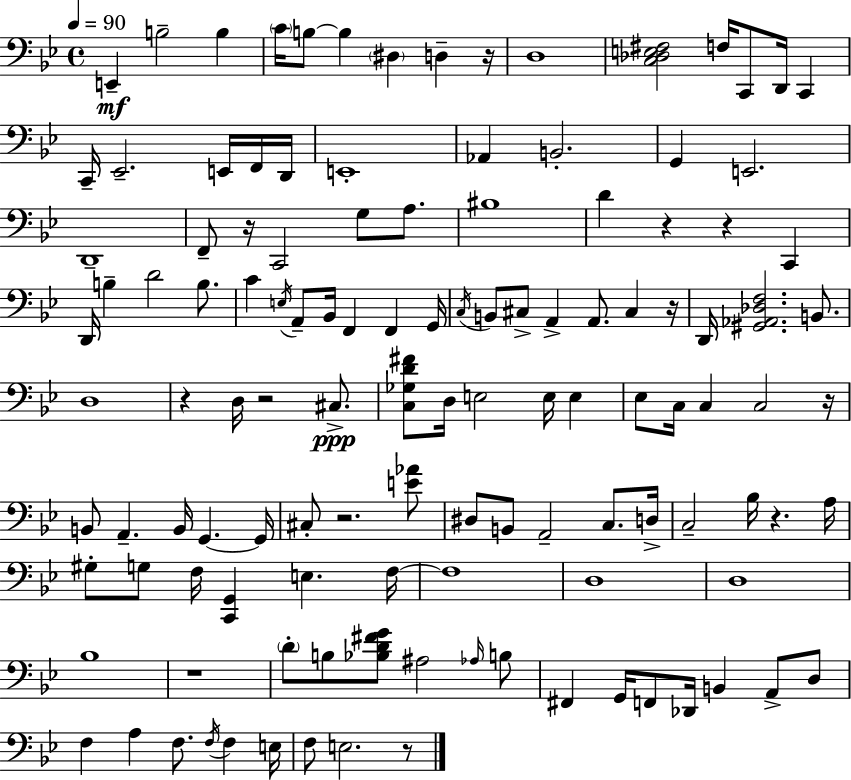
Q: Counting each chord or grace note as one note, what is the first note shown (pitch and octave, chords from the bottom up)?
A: E2